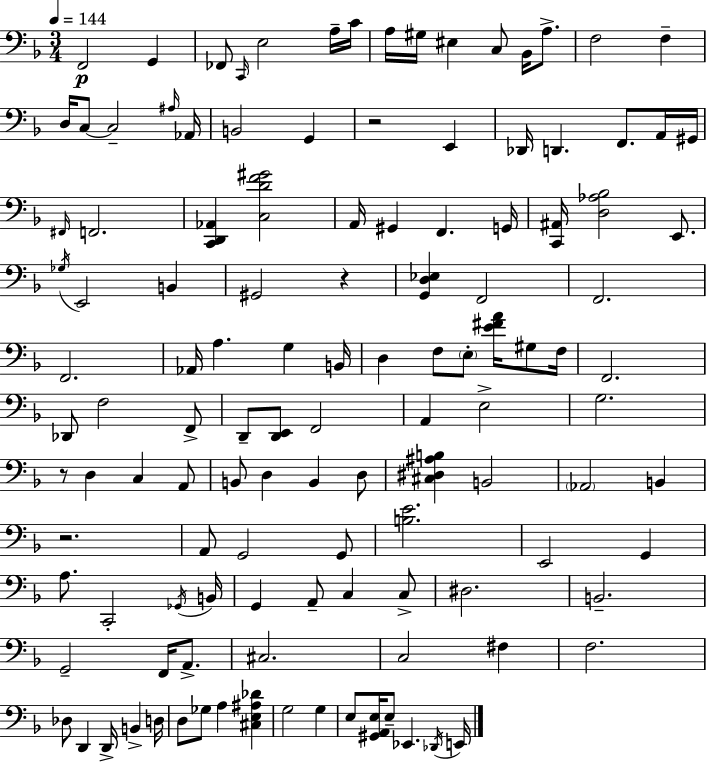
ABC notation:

X:1
T:
M:3/4
L:1/8
Q:1/4=144
K:F clef=bass
!p!F,,4 G,,2 | _F,, {C,,/2} E,4 !tenuto!A,/2 C/2 | A,/2 ^G,/2 ^E,2 C, B,,/2 !accent!A,3/2 | F,4 !tenuto!F,2 |
D,/2 C,- !tenuto!C,4 {^A,/2} _A,,/2 | =B,,4 G,,2 | z4 E,,2 | _D,,/2 =D,,3 F,,3/2 A,,/2 ^G,,/2 |
{^F,,/2} =F,,6 | [C,,D,,_A,,]2 [C,DF^G]4 | A,,/2 ^G,,2 F,,3 =G,,/2 | [C,,^A,,]/2 [D,_A,B,]4 E,,3/2 |
{/_G,/2} E,,4 =B,,2 | ^G,,4 z2 | [G,,D,_E,]2 F,,4 | F,,6 |
F,,6 | _A,,/2 =A,3 G,2 =B,,/2 | D,2 F, .E, [E^FA]/2 ^G, =F,/2 | F,,6 |
_D,, F,4 !accent!F,, | !tenuto!D,, [D,,E,,] F,,4 | A,,2 !accent!E,4 | G,6 |
z D,2 C,2 A,, | =B,, D,2 =B,,2 D, | [^C,^D,^A,=B,]2 =B,,4 | _A,,4 =B,,2 |
z6 | A,, G,,4 G,, | [=B,E]6 | E,,4 G,,2 |
A,3/2 .C,,4 {/_G,,/2} =B,,/2 | G,,2 !tenuto!A,, C,2 !accent!C, | ^D,6 | !tenuto!=B,,6 |
!tenuto!G,,4 F,,/2 !accent!A,,3/2 | ^C,6 | C,4 ^F,2 | F,6 |
_D, =D,,2 !accent!=D,,/2 !accent!=B,,2 =D,/2 | D, _G, A,2 [^C,E,^A,_D]2 | G,4 G,2 | E, [^G,,A,,E,]/2 !tenuto!E, _E,,3 {/_D,,/2} =E,,/2 |]